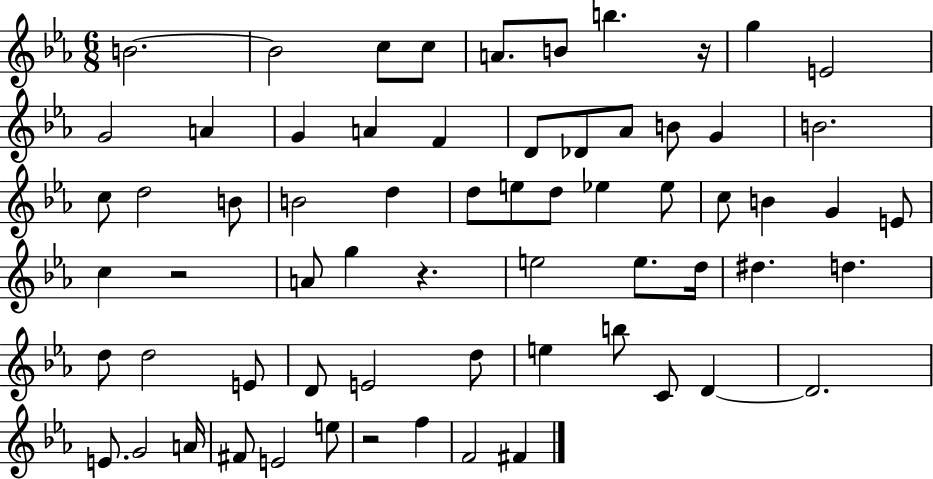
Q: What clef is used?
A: treble